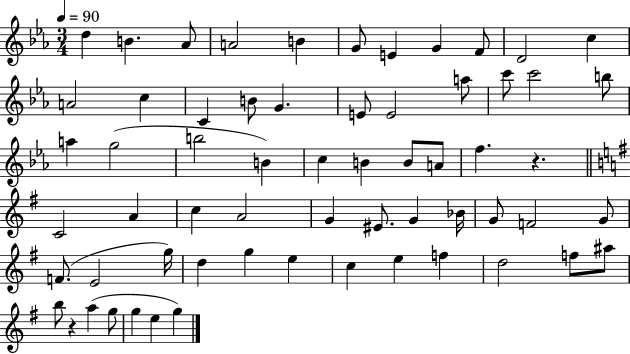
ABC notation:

X:1
T:
M:3/4
L:1/8
Q:1/4=90
K:Eb
d2 =B3 A | =A4 =B2 | G =E2 G2 F | D4 c2 |
=A4 c2 | C2 =B G3 | =E =E4 =a | c' c'4 =b |
=a2 (g4 | =b4 =B2) | c2 =B2 =B =A | f3 z3 ||
K:G
C4 A2 | c2 A4 | G2 ^E3/2 G2 _B/2 | G =F4 G |
(=F3/2 E4 g/2) | d2 g2 e2 | c2 e2 =f2 | d4 =f ^a |
b z2 (a2 g | g2 e2 g2) |]